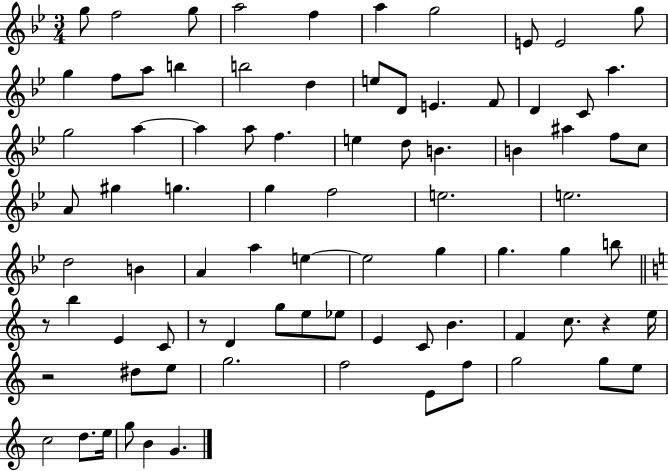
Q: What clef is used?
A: treble